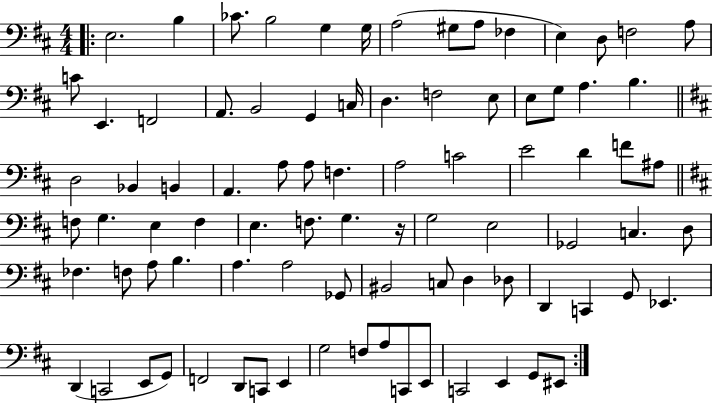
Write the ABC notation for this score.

X:1
T:
M:4/4
L:1/8
K:D clef=bass
|: E,6 B,2 | _C3/2 B,4 G,2 G,/2 | (A,4 ^G, A, _F,2 | E,2) D, =F,4 A, |
=C E,,3 =F,,4 | A,,3/2 B,,4 G,,2 =C,/2 | D,3 =F,4 E, | E, G, A,3 B,3 ||
K:D clef=bass
D,4 _B,,2 =B,,2 | A,,3 A, A, =F,3 | A,4 =C4 | E4 D2 =F ^A, ||
K:D clef=bass
=F, G,3 E,2 =F,2 | E,3 =F,3/2 G,3 z/2 | G,4 E,4 | _G,,4 =C,3 D, |
_F,3 =F, A, B,3 | A,3 A,4 _G,, | ^B,,4 =C, D,2 _D, | D,,2 =C,,2 G,, _E,,3 |
(D,,2 =C,,4 E,, G,,) | =F,,4 D,, =C,, E,,2 | G,4 =F, A, =C,, E,, | =C,,4 E,,2 G,, ^E,, :|